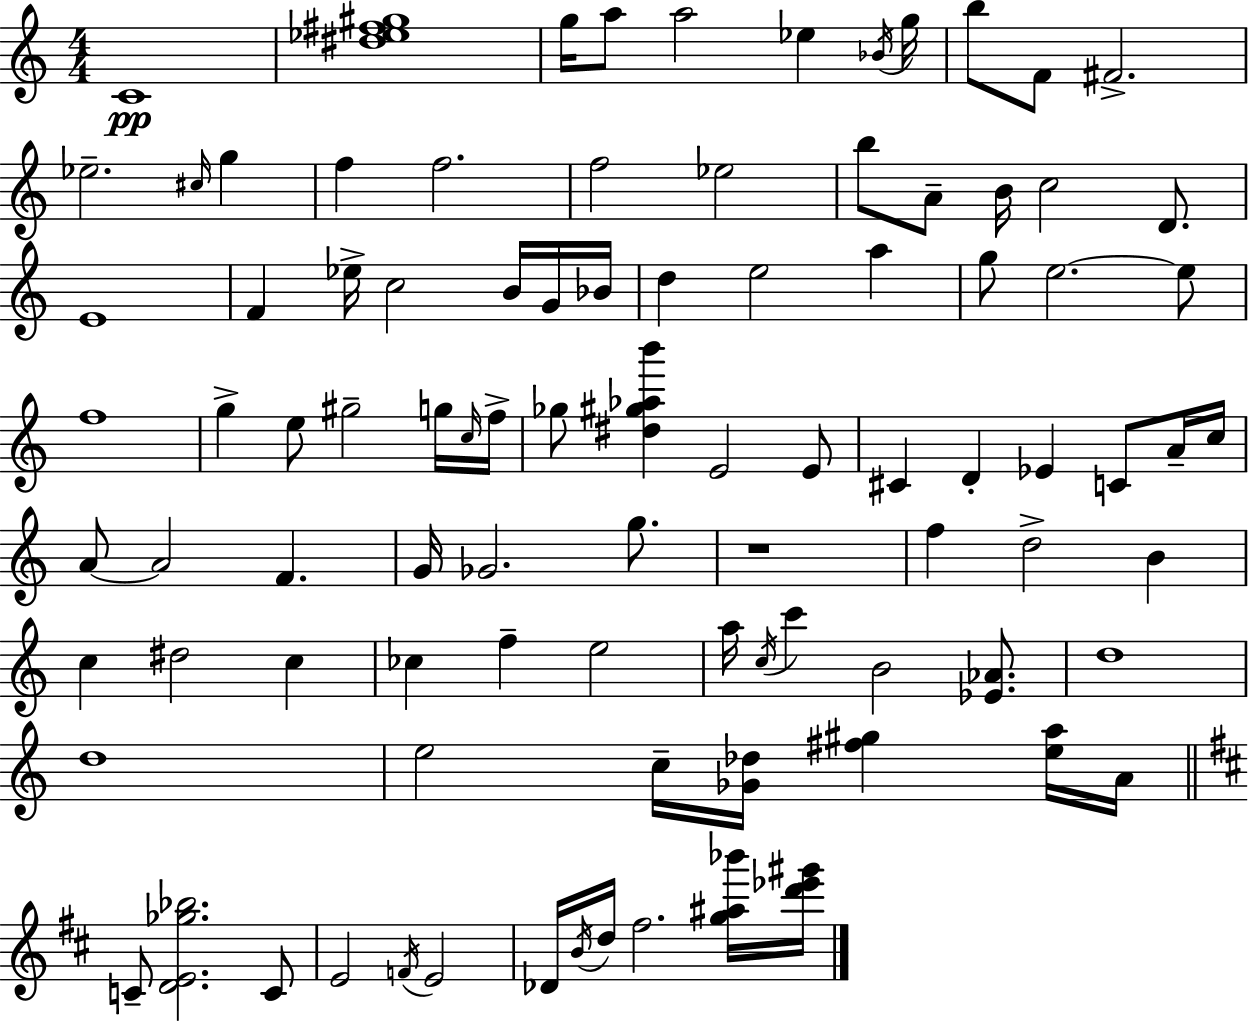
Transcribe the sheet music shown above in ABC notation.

X:1
T:
M:4/4
L:1/8
K:Am
!pp!C8 | [^d_e^f^g]8 | g/2 a a4 _e2 {/_B/2} g/2 | b F !accent!^F6 |
!tenuto!_e6 {^c/2} g2 | f2 f6 | f4 _e4 | b !tenuto!A B/2 c4 D3/2 |
E8 | F2 !accent!_e/2 c4 B/2 G/2 _B/2 | d2 e4 a2 | g e6- e |
f8 | !accent!g2 e !tenuto!^g4 =g/2 {c/2} !accent!f/2 | _g [^d^g_ab']2 E4 E | ^C2 .D2 _E2 =C !tenuto!A/2 =c/2 |
A- A4 F3 | G/2 _G6 =g3/2 | z8 | f2 !accent!d4 B2 |
c2 ^d4 c2 | _c2 !tenuto!f2 e4 | a/2 {/c/2} c'2 B4 [_E_A]3/2 | d8 |
d8 | e4 !tenuto!c/2 [_G_d]/2 [^f^g]2 [ea]/2 A/2 ||
K:Bm
!tenuto!=C [DE_g_b]6 =C | E4 {/=F/2} E4 | _D/2 {/B/2} =d/2 f6 [g^a_b']/2 [=d'_e'^g']/2 |]